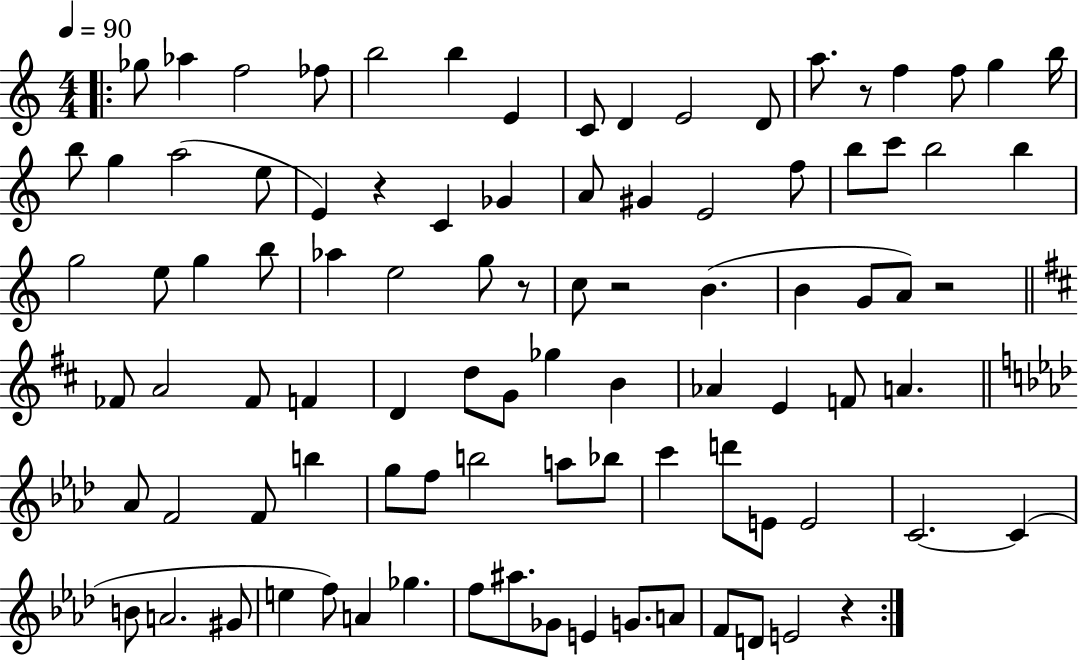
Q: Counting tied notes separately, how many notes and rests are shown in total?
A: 93